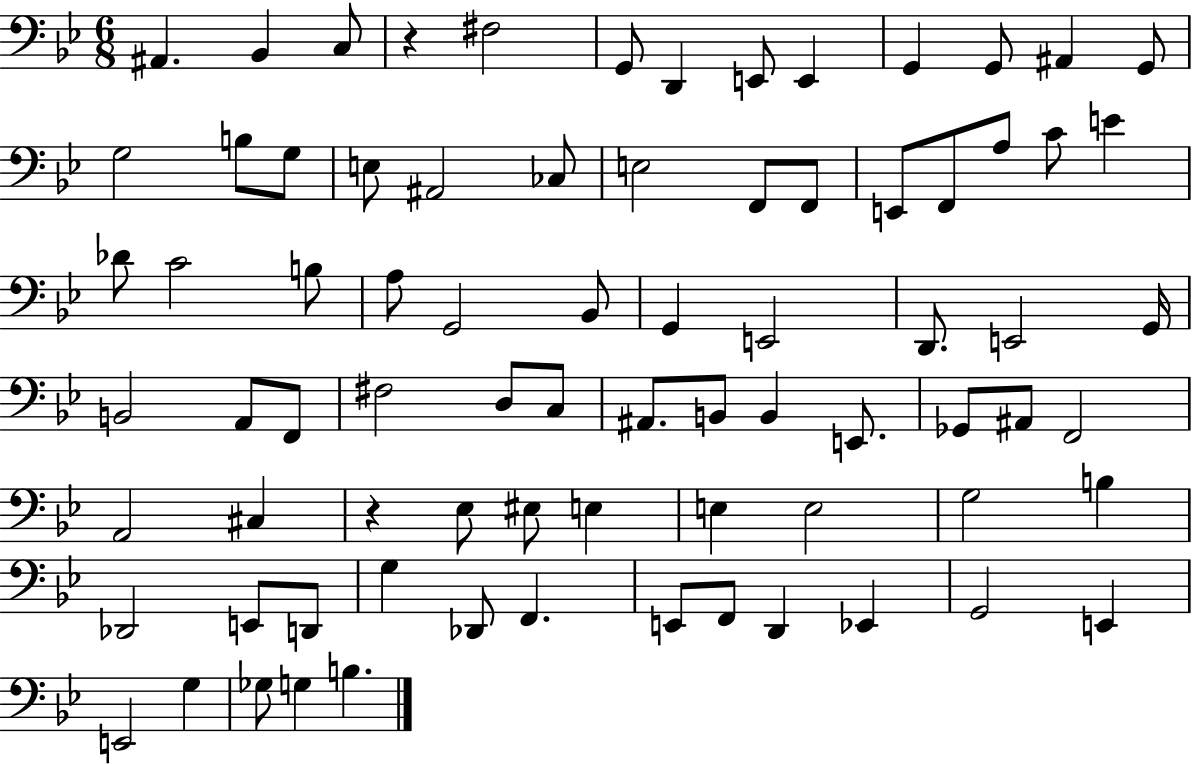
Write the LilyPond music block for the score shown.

{
  \clef bass
  \numericTimeSignature
  \time 6/8
  \key bes \major
  ais,4. bes,4 c8 | r4 fis2 | g,8 d,4 e,8 e,4 | g,4 g,8 ais,4 g,8 | \break g2 b8 g8 | e8 ais,2 ces8 | e2 f,8 f,8 | e,8 f,8 a8 c'8 e'4 | \break des'8 c'2 b8 | a8 g,2 bes,8 | g,4 e,2 | d,8. e,2 g,16 | \break b,2 a,8 f,8 | fis2 d8 c8 | ais,8. b,8 b,4 e,8. | ges,8 ais,8 f,2 | \break a,2 cis4 | r4 ees8 eis8 e4 | e4 e2 | g2 b4 | \break des,2 e,8 d,8 | g4 des,8 f,4. | e,8 f,8 d,4 ees,4 | g,2 e,4 | \break e,2 g4 | ges8 g4 b4. | \bar "|."
}